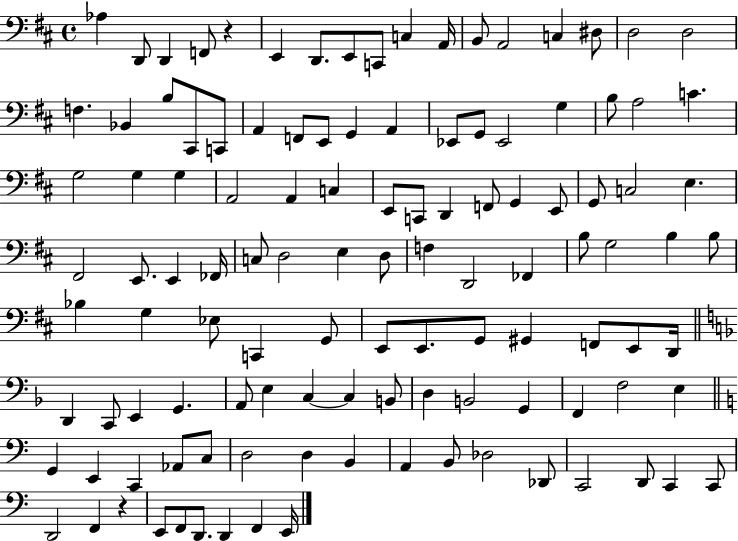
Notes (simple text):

Ab3/q D2/e D2/q F2/e R/q E2/q D2/e. E2/e C2/e C3/q A2/s B2/e A2/h C3/q D#3/e D3/h D3/h F3/q. Bb2/q B3/e C#2/e C2/e A2/q F2/e E2/e G2/q A2/q Eb2/e G2/e Eb2/h G3/q B3/e A3/h C4/q. G3/h G3/q G3/q A2/h A2/q C3/q E2/e C2/e D2/q F2/e G2/q E2/e G2/e C3/h E3/q. F#2/h E2/e. E2/q Fb2/s C3/e D3/h E3/q D3/e F3/q D2/h Fb2/q B3/e G3/h B3/q B3/e Bb3/q G3/q Eb3/e C2/q G2/e E2/e E2/e. G2/e G#2/q F2/e E2/e D2/s D2/q C2/e E2/q G2/q. A2/e E3/q C3/q C3/q B2/e D3/q B2/h G2/q F2/q F3/h E3/q G2/q E2/q C2/q Ab2/e C3/e D3/h D3/q B2/q A2/q B2/e Db3/h Db2/e C2/h D2/e C2/q C2/e D2/h F2/q R/q E2/e F2/e D2/e. D2/q F2/q E2/s